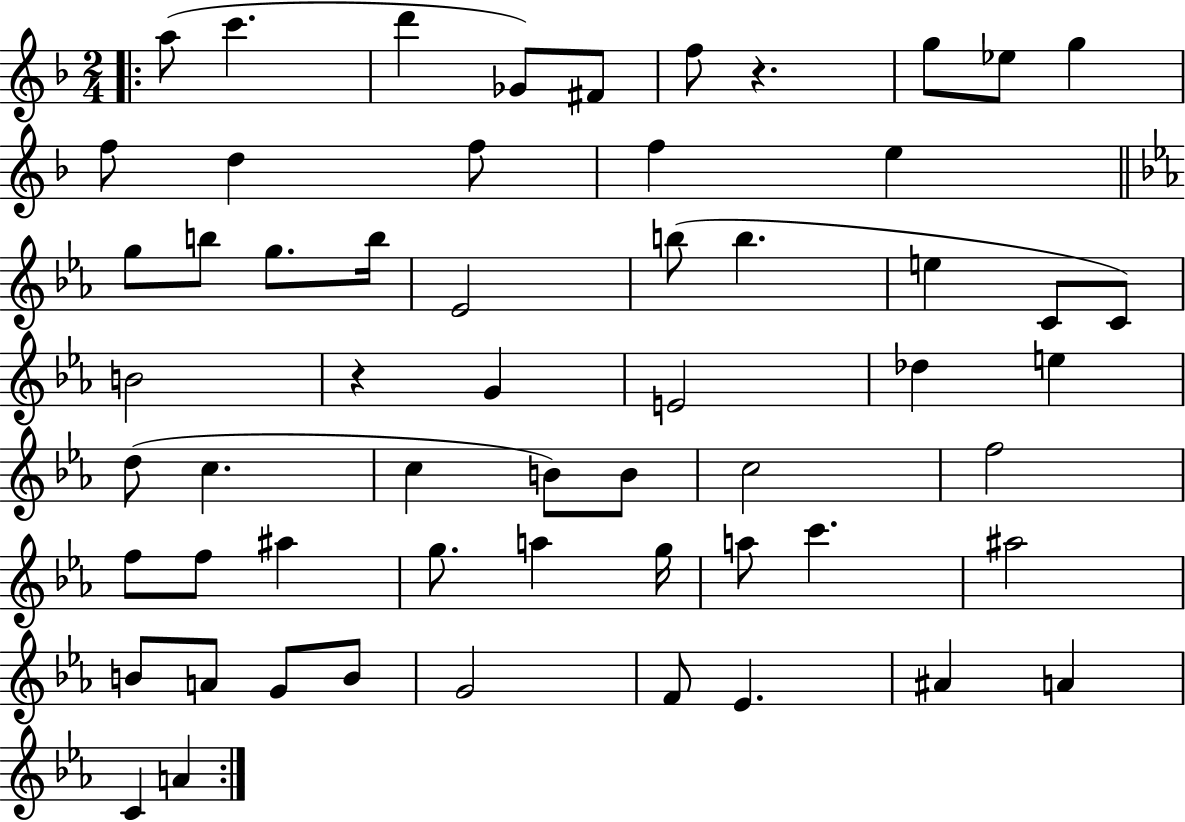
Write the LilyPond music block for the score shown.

{
  \clef treble
  \numericTimeSignature
  \time 2/4
  \key f \major
  \repeat volta 2 { \bar ".|:" a''8( c'''4. | d'''4 ges'8) fis'8 | f''8 r4. | g''8 ees''8 g''4 | \break f''8 d''4 f''8 | f''4 e''4 | \bar "||" \break \key ees \major g''8 b''8 g''8. b''16 | ees'2 | b''8( b''4. | e''4 c'8 c'8) | \break b'2 | r4 g'4 | e'2 | des''4 e''4 | \break d''8( c''4. | c''4 b'8) b'8 | c''2 | f''2 | \break f''8 f''8 ais''4 | g''8. a''4 g''16 | a''8 c'''4. | ais''2 | \break b'8 a'8 g'8 b'8 | g'2 | f'8 ees'4. | ais'4 a'4 | \break c'4 a'4 | }
}